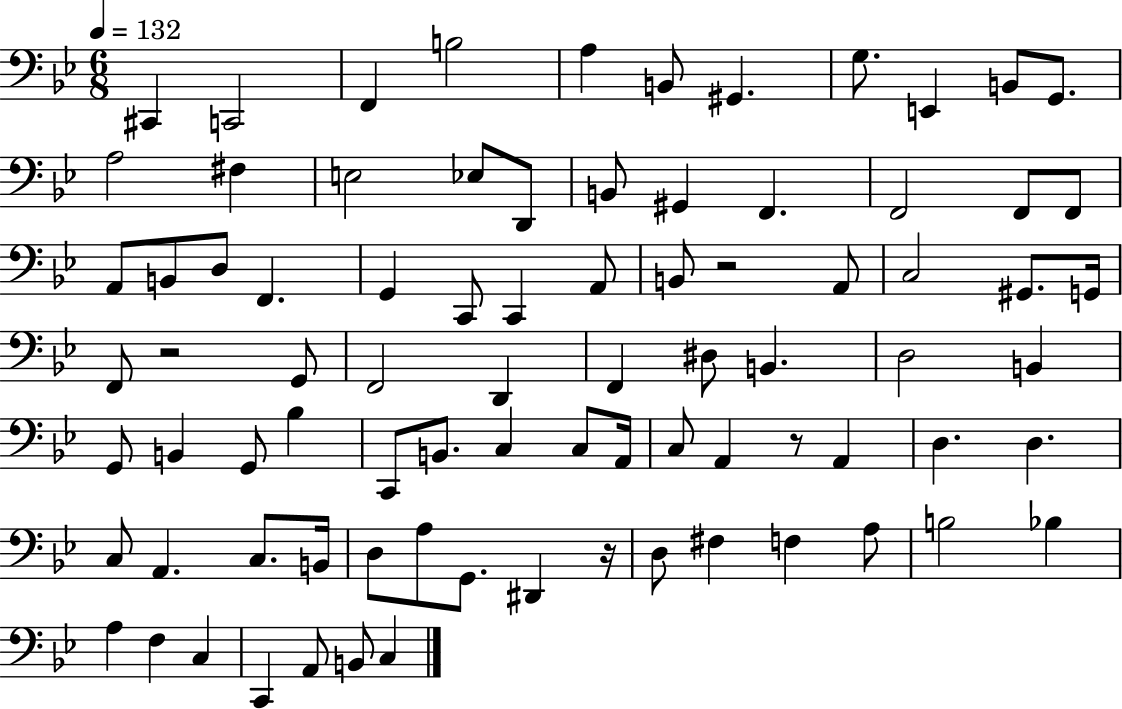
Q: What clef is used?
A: bass